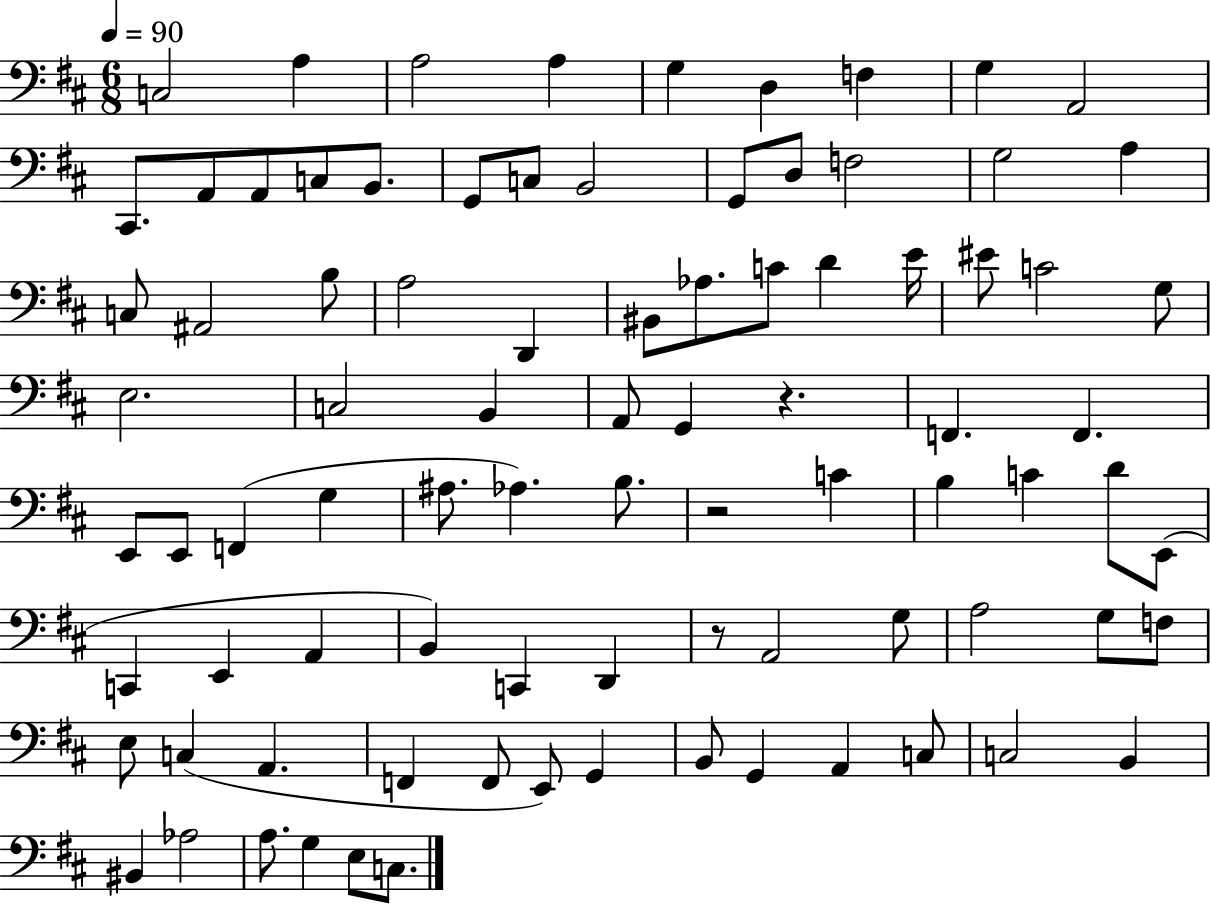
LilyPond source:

{
  \clef bass
  \numericTimeSignature
  \time 6/8
  \key d \major
  \tempo 4 = 90
  c2 a4 | a2 a4 | g4 d4 f4 | g4 a,2 | \break cis,8. a,8 a,8 c8 b,8. | g,8 c8 b,2 | g,8 d8 f2 | g2 a4 | \break c8 ais,2 b8 | a2 d,4 | bis,8 aes8. c'8 d'4 e'16 | eis'8 c'2 g8 | \break e2. | c2 b,4 | a,8 g,4 r4. | f,4. f,4. | \break e,8 e,8 f,4( g4 | ais8. aes4.) b8. | r2 c'4 | b4 c'4 d'8 e,8( | \break c,4 e,4 a,4 | b,4) c,4 d,4 | r8 a,2 g8 | a2 g8 f8 | \break e8 c4( a,4. | f,4 f,8 e,8) g,4 | b,8 g,4 a,4 c8 | c2 b,4 | \break bis,4 aes2 | a8. g4 e8 c8. | \bar "|."
}